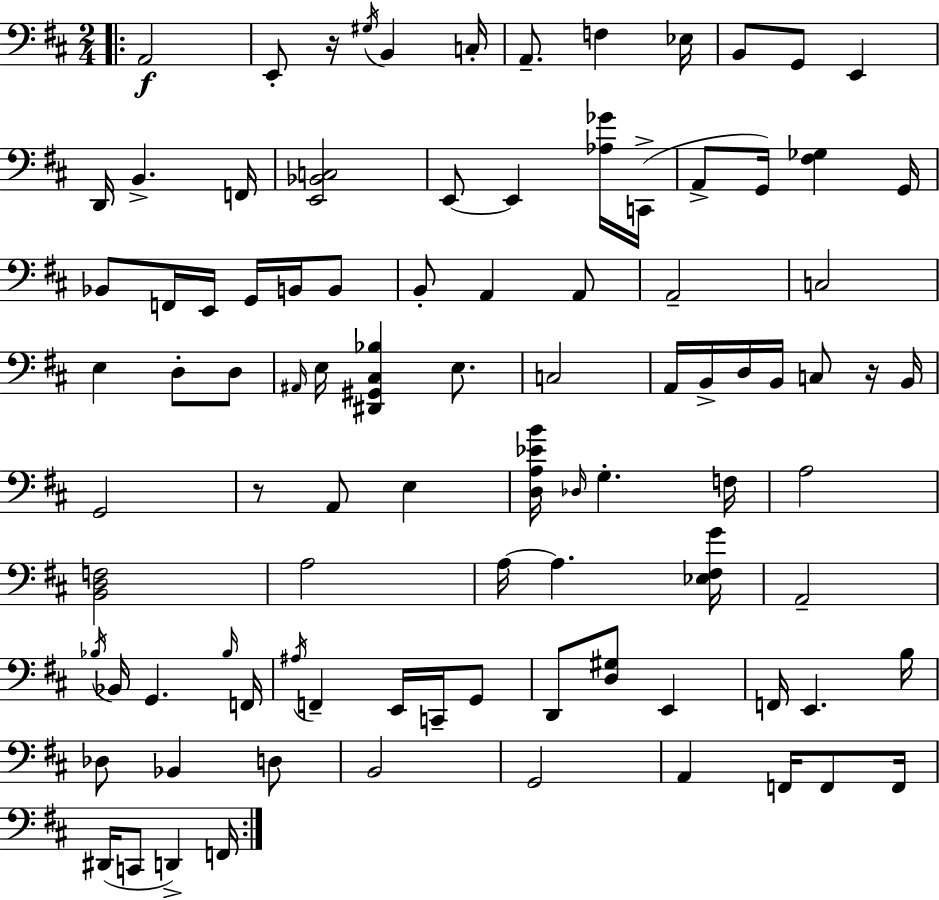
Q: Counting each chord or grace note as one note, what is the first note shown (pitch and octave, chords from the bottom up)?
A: A2